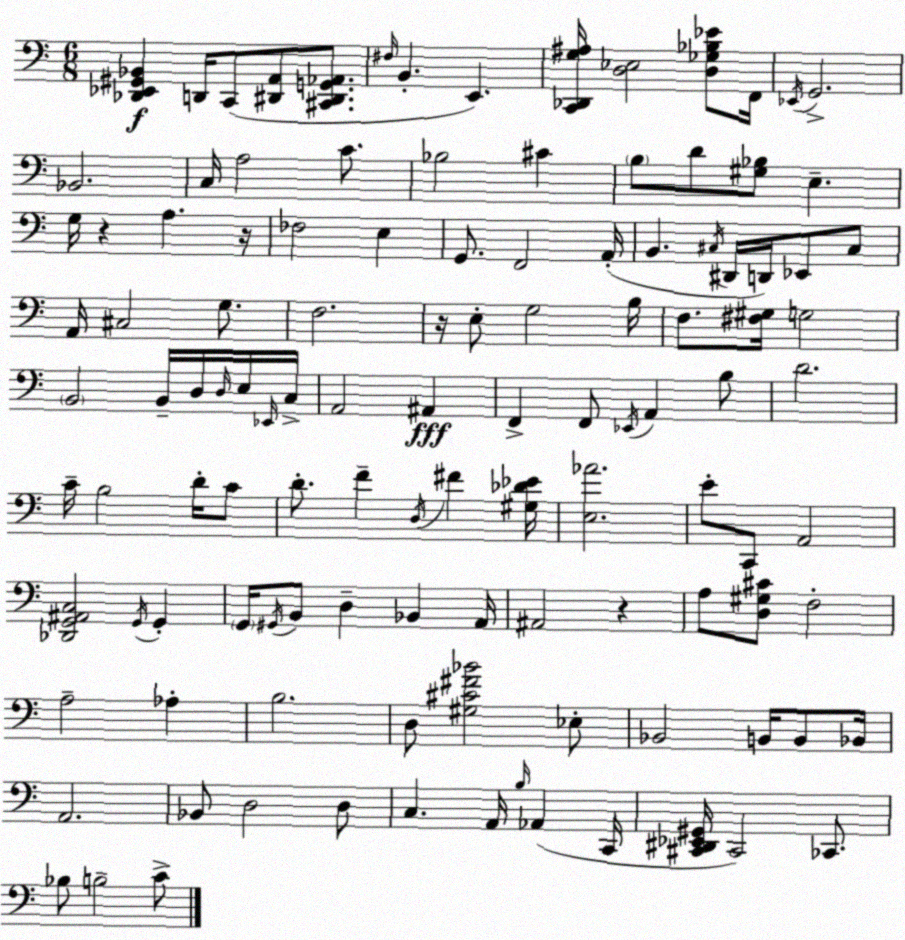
X:1
T:
M:6/8
L:1/8
K:C clef=bass
!f![_D,,_E,,^G,,_B,,]2 =D,,/2 (C,, [^D,,A,,] [^C,,^D,,=G,,_A,,]3/2 | {^F,/2} .B,,3 E,,3) | [C,,_D,,G,^A,]/2 [=D,_E,]4 [=D,_G,_B,_E] F,,/2 | {/_E,,/2} !accent!G,,6 |
_B,,6 | C,/2 A,4 C3/2 | _B,4 ^C2 | B, D [^G,_B,] !tenuto!E,3 |
G,/2 z2 A,3 z/2 | _F,4 E,2 | G,,3/2 F,,4 (.A,,/2 | B,,3 {/^C,/2} ^D,,/2 =D,,/2) _E,, ^C, |
A,,/2 ^C,4 G,3/2 | F,6 | z/2 .E, G,4 B,/2 | F,3/2 [^F,^G,]/2 =G,4 |
B,,4 !tenuto!B,,/2 D,/2 {D,/2} E,/2 {_E,,/2} !accent!C,/2 | A,,4 !fff!^A,,2 | !accent!F,,2 F,, {/_E,,/2} A,,2 B, | D6 |
!tenuto!C/2 B,4 .D/2 C | .D3/2 !tenuto!F2 {/D,/2} ^F2 [^G,_D_E]/2 | [E,_A]6 | .E C,, A,,4 |
[_D,,G,,^A,,C,]4 {/G,,/2} .G,,2 | G,,/2 {/^G,,/2} B,, !tenuto!D,2 _B,,2 A,,/2 | ^A,,4 z2 | A, [D,^G,^C] .F,4 |
!tenuto!A,4 ._A,2 | B,6 | D, [^G,^C^F_B]4 ._E, | _B,,4 =B,,/2 =B,, _B,,/2 |
A,,6 | _B,, D,4 D, | C,3 A,,/2 {B,/2} (_A,,2 C,,/2 | [^C,,^D,,_E,,^G,,]/2 ^C,,4) _C,,3/2 |
_B, !tenuto!=B,4 !accent!C |]